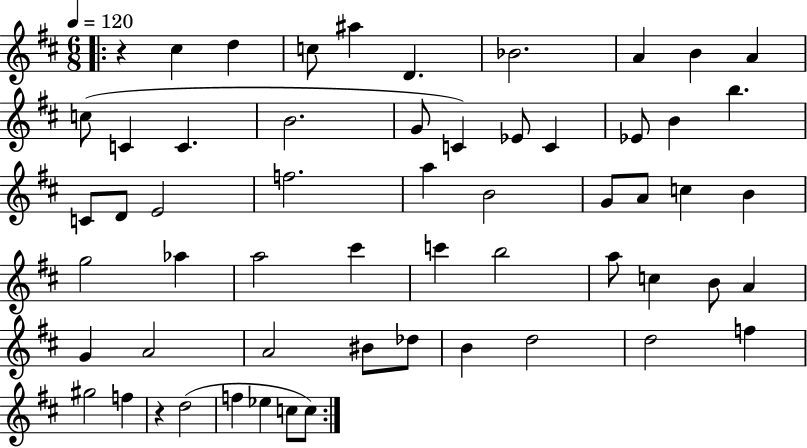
R/q C#5/q D5/q C5/e A#5/q D4/q. Bb4/h. A4/q B4/q A4/q C5/e C4/q C4/q. B4/h. G4/e C4/q Eb4/e C4/q Eb4/e B4/q B5/q. C4/e D4/e E4/h F5/h. A5/q B4/h G4/e A4/e C5/q B4/q G5/h Ab5/q A5/h C#6/q C6/q B5/h A5/e C5/q B4/e A4/q G4/q A4/h A4/h B#4/e Db5/e B4/q D5/h D5/h F5/q G#5/h F5/q R/q D5/h F5/q Eb5/q C5/e C5/e